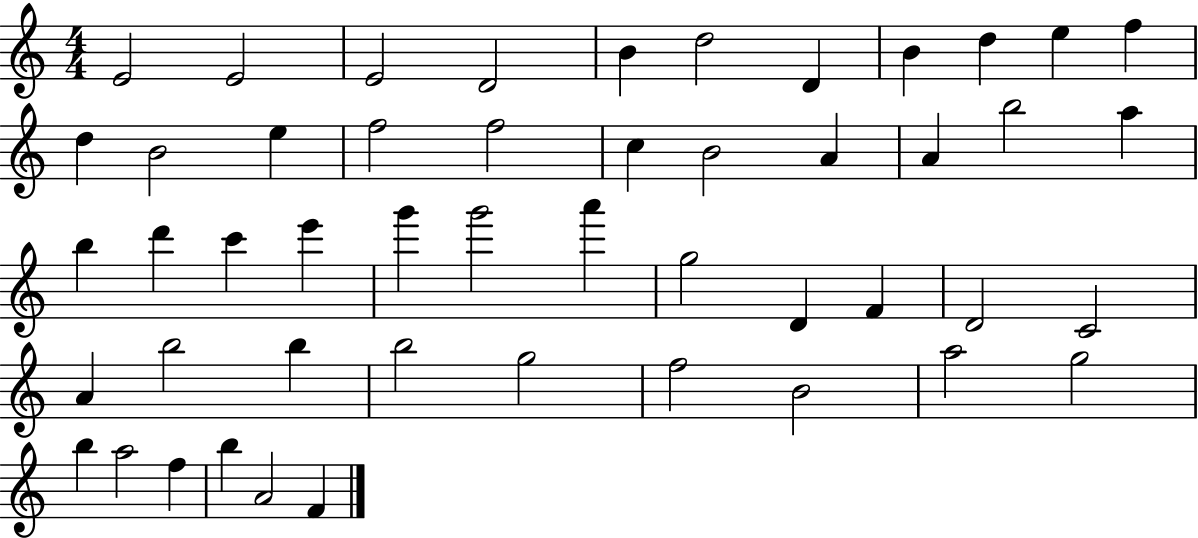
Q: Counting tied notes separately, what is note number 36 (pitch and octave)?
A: B5